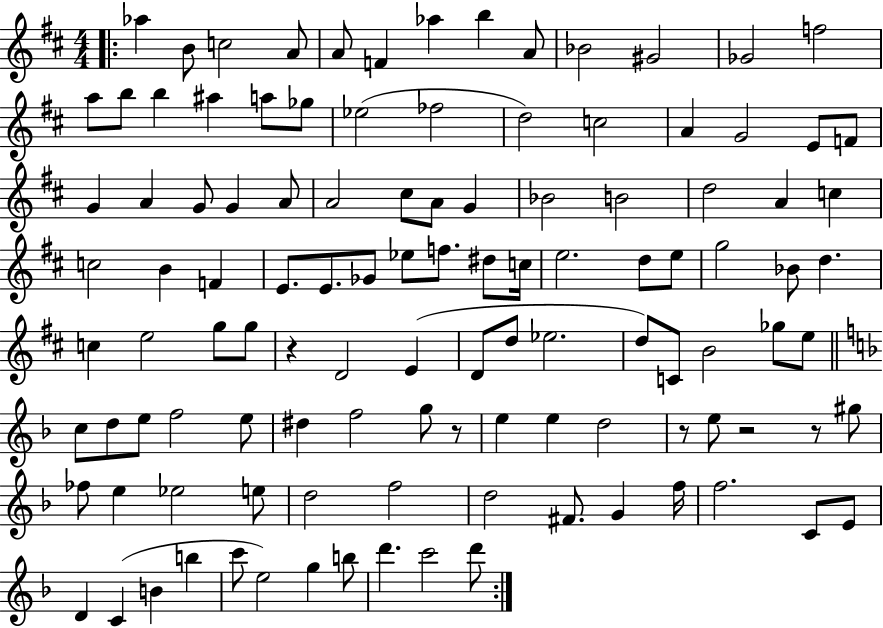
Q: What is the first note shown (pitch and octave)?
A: Ab5